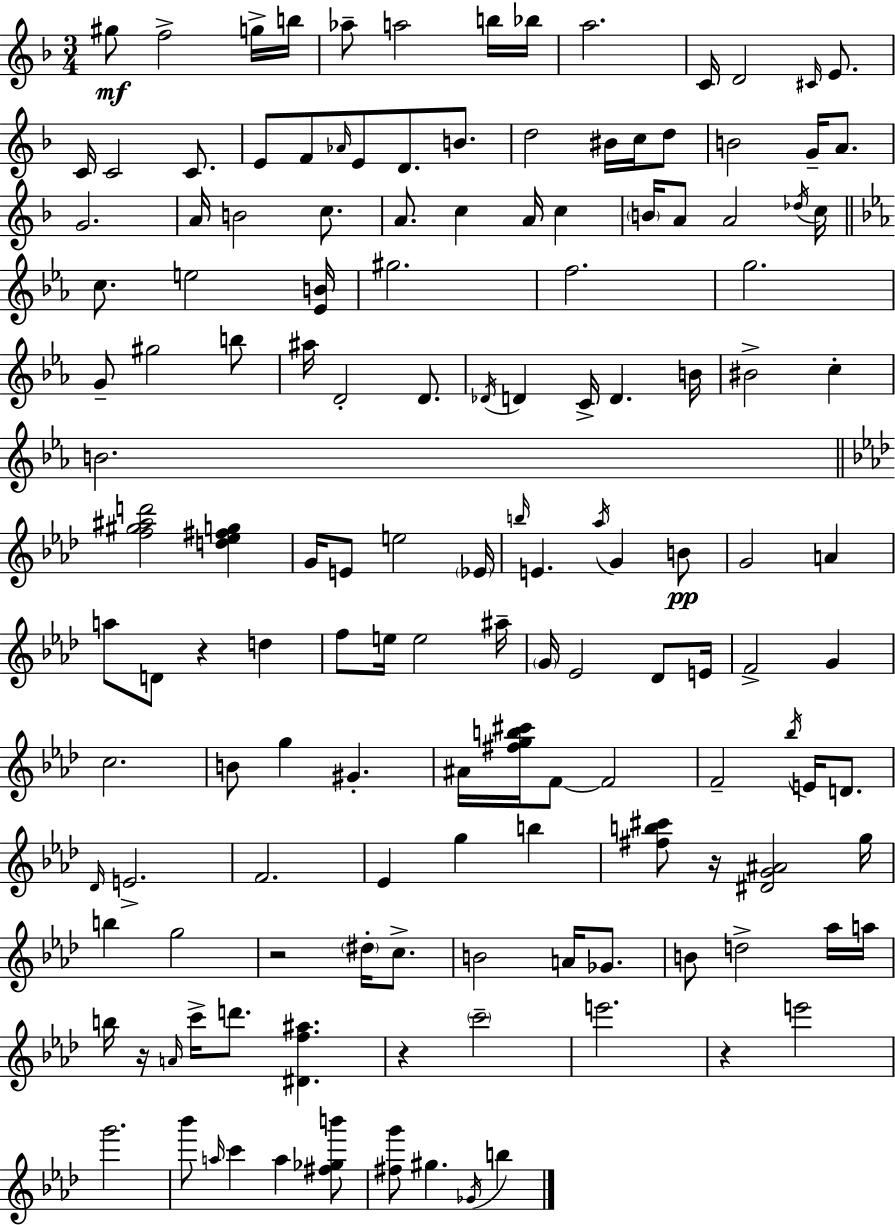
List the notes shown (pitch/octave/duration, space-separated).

G#5/e F5/h G5/s B5/s Ab5/e A5/h B5/s Bb5/s A5/h. C4/s D4/h {C#4/s} E4/e. C4/s C4/h C4/e. E4/e F4/e {Ab4/s} E4/e D4/e. B4/e. D5/h B#4/s C5/s D5/e B4/h G4/s A4/e. G4/h. A4/s B4/h C5/e. A4/e. C5/q A4/s C5/q B4/s A4/e A4/h {Db5/s} C5/s C5/e. E5/h [Eb4,B4]/s G#5/h. F5/h. G5/h. G4/e G#5/h B5/e A#5/s D4/h D4/e. {Db4/s} D4/q C4/s D4/q. B4/s B#4/h C5/q B4/h. [F5,G#5,A#5,D6]/h [D5,Eb5,F#5,G5]/q G4/s E4/e E5/h Eb4/s {B5/s} E4/q. {Ab5/s} G4/q B4/e G4/h A4/q A5/e D4/e R/q D5/q F5/e E5/s E5/h A#5/s G4/s Eb4/h Db4/e E4/s F4/h G4/q C5/h. B4/e G5/q G#4/q. A#4/s [F#5,G5,B5,C#6]/s F4/e F4/h F4/h {Bb5/s} E4/s D4/e. {Db4/s} E4/h. F4/h. Eb4/q G5/q B5/q [F#5,B5,C#6]/e R/s [D#4,G4,A#4]/h G5/s B5/q G5/h R/h D#5/s C5/e. B4/h A4/s Gb4/e. B4/e D5/h Ab5/s A5/s B5/s R/s {A4/s} C6/s D6/e. [D#4,F5,A#5]/q. R/q C6/h E6/h. R/q E6/h G6/h. Bb6/e {A5/s} C6/q A5/q [F#5,Gb5,B6]/e [F#5,G6]/e G#5/q. {Gb4/s} B5/q